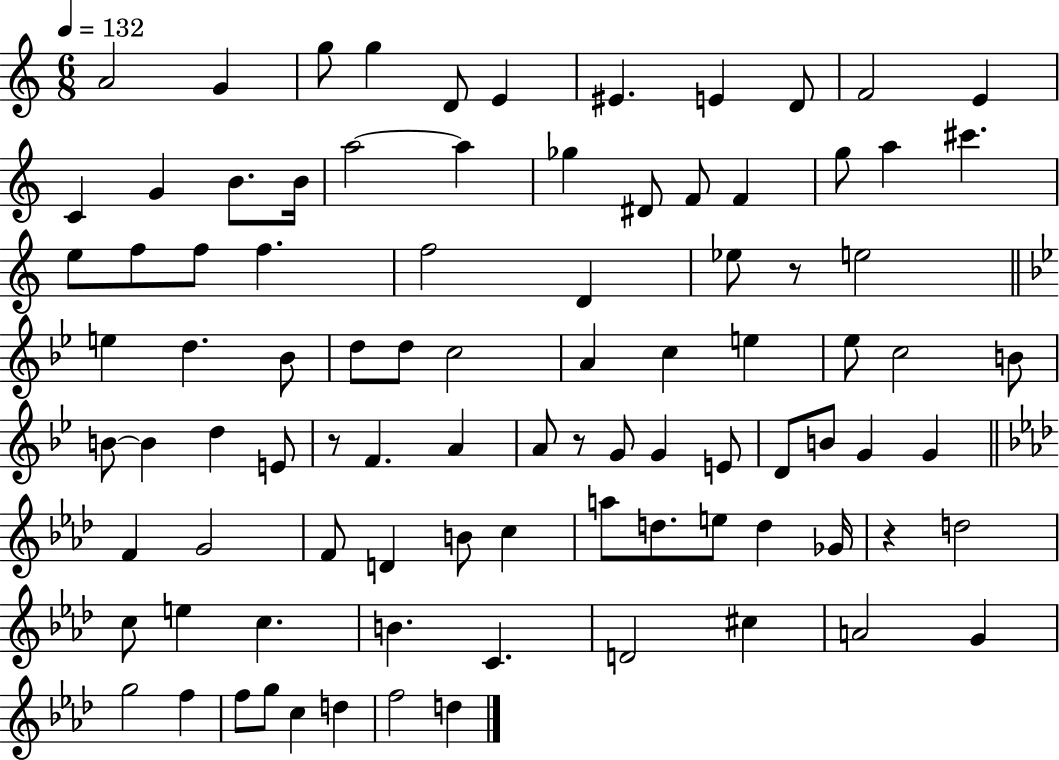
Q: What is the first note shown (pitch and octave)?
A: A4